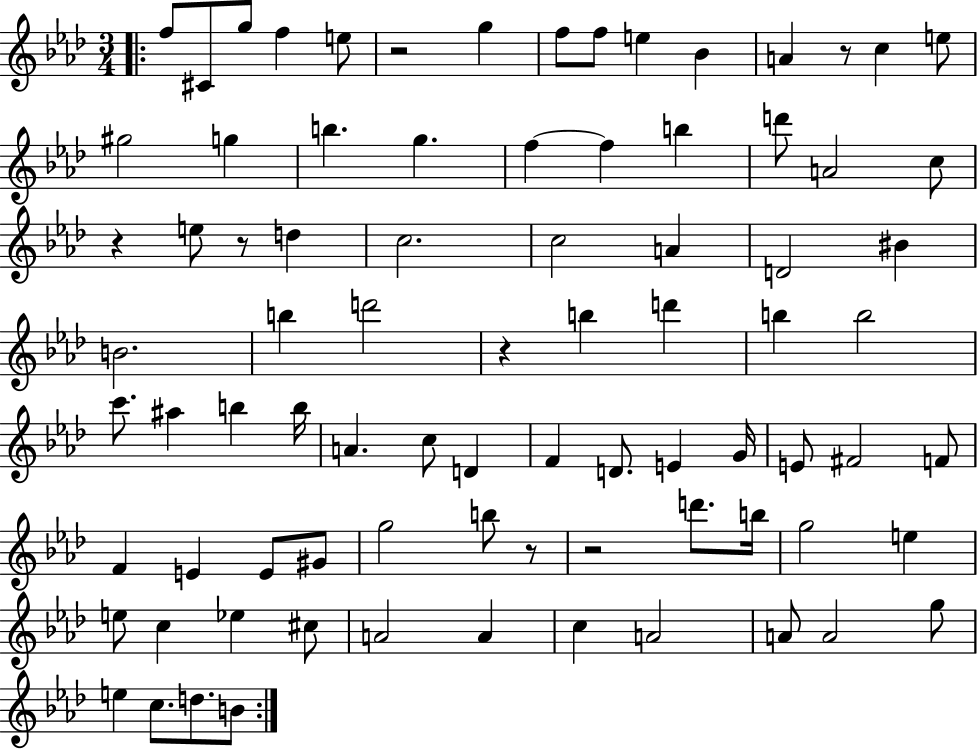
{
  \clef treble
  \numericTimeSignature
  \time 3/4
  \key aes \major
  \repeat volta 2 { \bar ".|:" f''8 cis'8 g''8 f''4 e''8 | r2 g''4 | f''8 f''8 e''4 bes'4 | a'4 r8 c''4 e''8 | \break gis''2 g''4 | b''4. g''4. | f''4~ f''4 b''4 | d'''8 a'2 c''8 | \break r4 e''8 r8 d''4 | c''2. | c''2 a'4 | d'2 bis'4 | \break b'2. | b''4 d'''2 | r4 b''4 d'''4 | b''4 b''2 | \break c'''8. ais''4 b''4 b''16 | a'4. c''8 d'4 | f'4 d'8. e'4 g'16 | e'8 fis'2 f'8 | \break f'4 e'4 e'8 gis'8 | g''2 b''8 r8 | r2 d'''8. b''16 | g''2 e''4 | \break e''8 c''4 ees''4 cis''8 | a'2 a'4 | c''4 a'2 | a'8 a'2 g''8 | \break e''4 c''8. d''8. b'8 | }
}